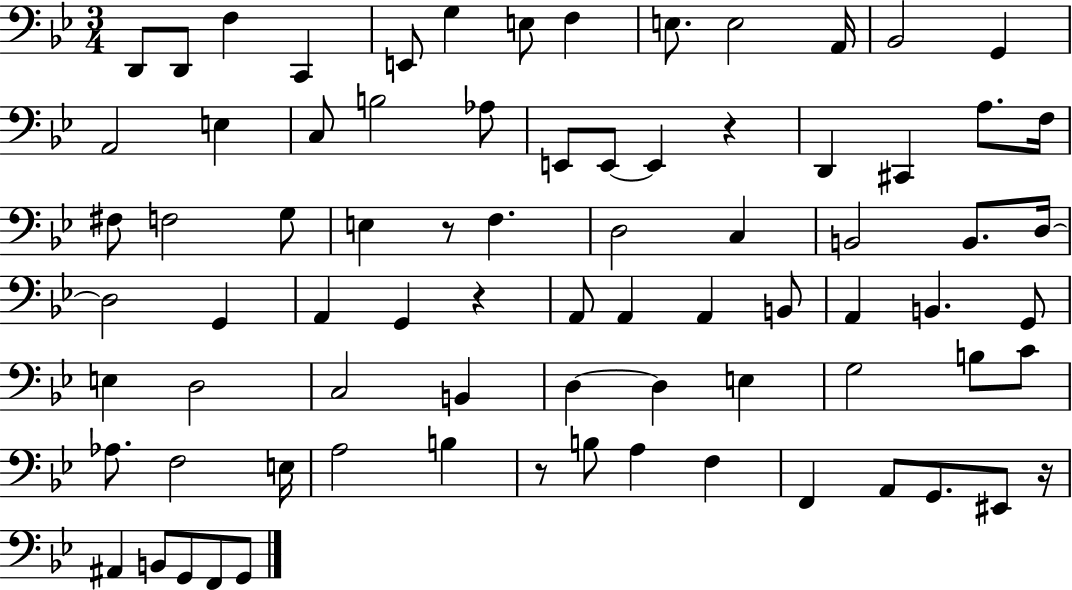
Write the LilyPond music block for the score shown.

{
  \clef bass
  \numericTimeSignature
  \time 3/4
  \key bes \major
  d,8 d,8 f4 c,4 | e,8 g4 e8 f4 | e8. e2 a,16 | bes,2 g,4 | \break a,2 e4 | c8 b2 aes8 | e,8 e,8~ e,4 r4 | d,4 cis,4 a8. f16 | \break fis8 f2 g8 | e4 r8 f4. | d2 c4 | b,2 b,8. d16~ | \break d2 g,4 | a,4 g,4 r4 | a,8 a,4 a,4 b,8 | a,4 b,4. g,8 | \break e4 d2 | c2 b,4 | d4~ d4 e4 | g2 b8 c'8 | \break aes8. f2 e16 | a2 b4 | r8 b8 a4 f4 | f,4 a,8 g,8. eis,8 r16 | \break ais,4 b,8 g,8 f,8 g,8 | \bar "|."
}